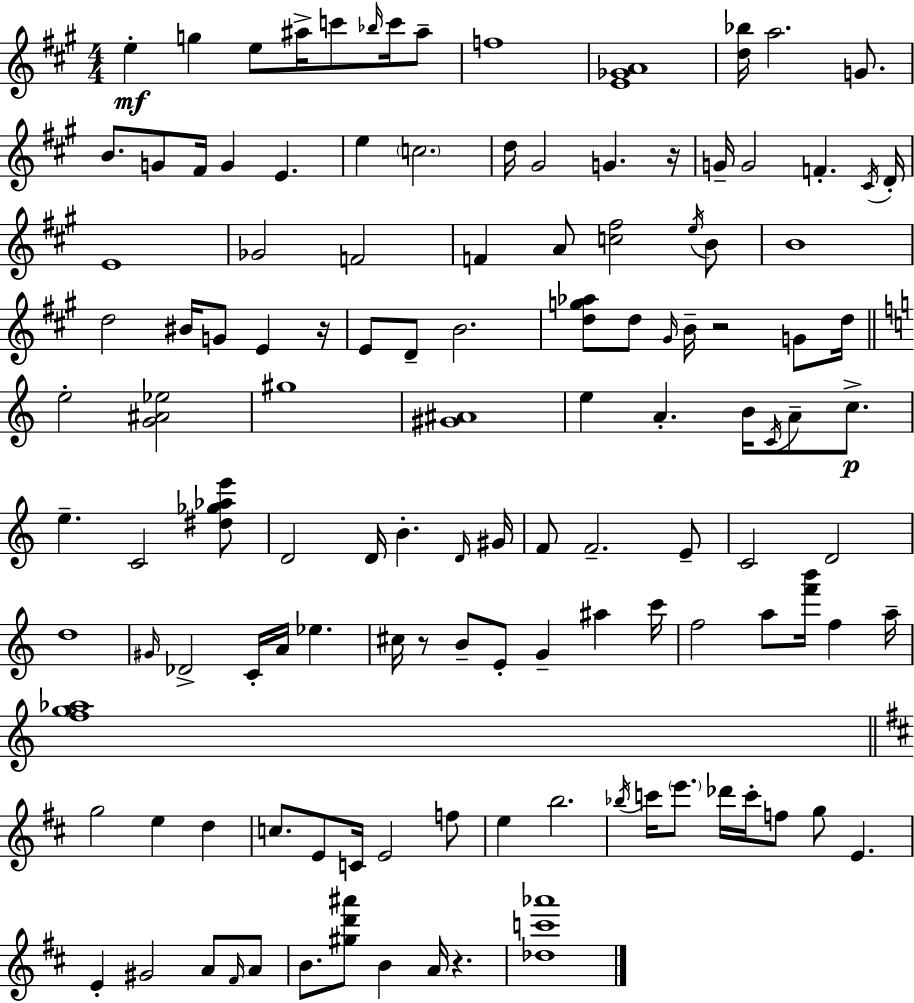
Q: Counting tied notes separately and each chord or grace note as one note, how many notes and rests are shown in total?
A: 124